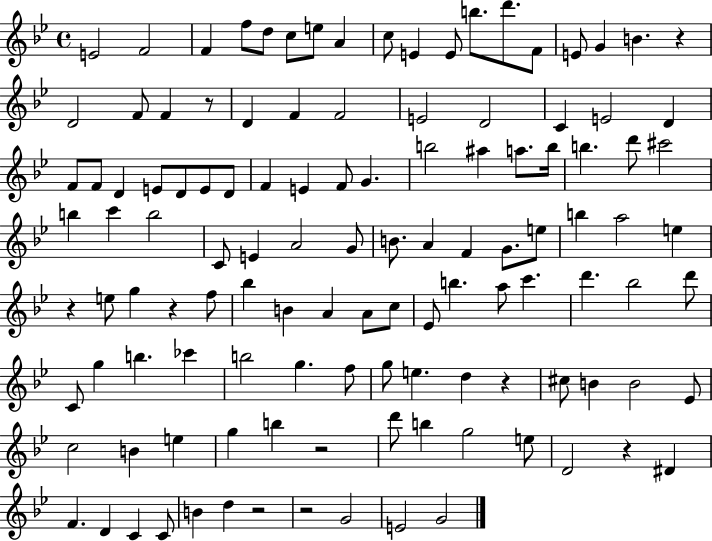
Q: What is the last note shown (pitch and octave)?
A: G4